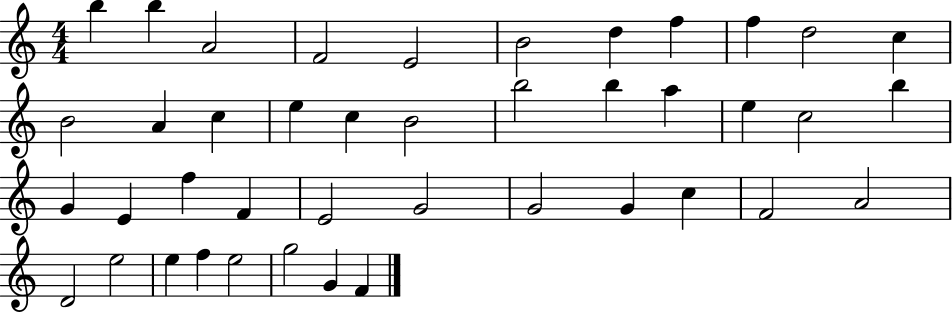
{
  \clef treble
  \numericTimeSignature
  \time 4/4
  \key c \major
  b''4 b''4 a'2 | f'2 e'2 | b'2 d''4 f''4 | f''4 d''2 c''4 | \break b'2 a'4 c''4 | e''4 c''4 b'2 | b''2 b''4 a''4 | e''4 c''2 b''4 | \break g'4 e'4 f''4 f'4 | e'2 g'2 | g'2 g'4 c''4 | f'2 a'2 | \break d'2 e''2 | e''4 f''4 e''2 | g''2 g'4 f'4 | \bar "|."
}